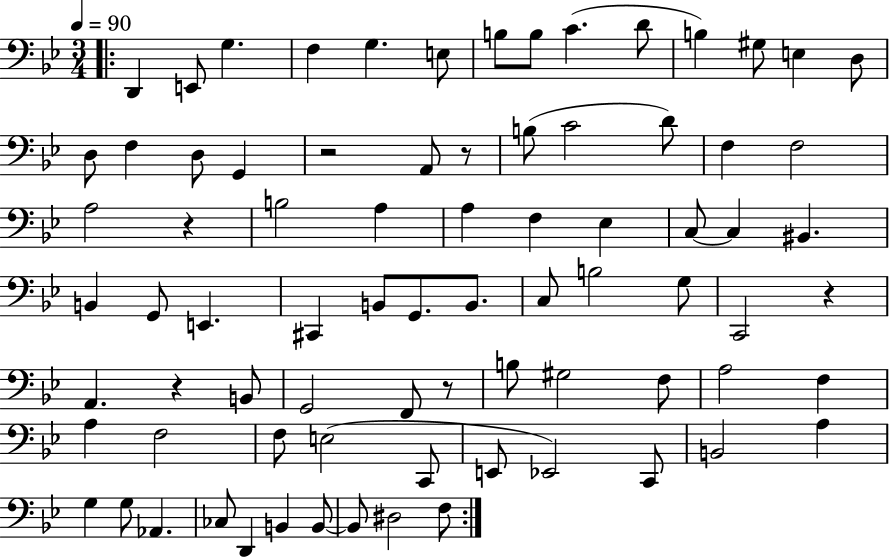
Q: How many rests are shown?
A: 6